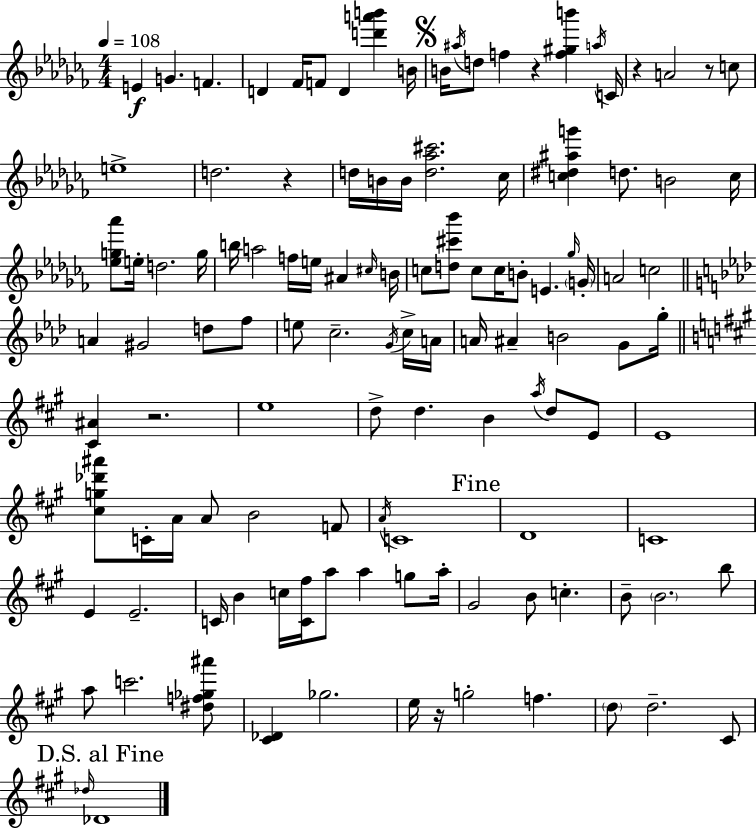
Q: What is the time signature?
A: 4/4